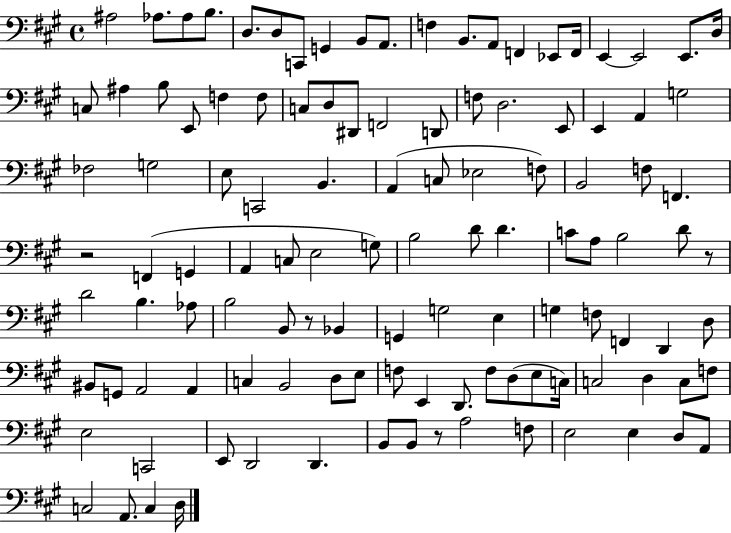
X:1
T:
M:C
L:1/8
K:A clef=bass
^A,4 _A,3/2 _A, B,3/2 | D,3/2 D, =C,, =G,,2 B,, A,,3/2 | =F,2 B,,3/2 A,, =F,,2 _E,, =F,,/2 | E,,2- E,,4 E,,3/2 D,/2 |
=C, ^A,2 B, E,, =F,2 =F, | =C, D, ^D,, =F,,4 =D,, | =F, D,6 E,, | E,,2 A,,2 =G,4 |
_F,4 =G,4 | E, =C,,4 B,,3 | (A,,2 =C, _E,4 =F,) | B,,4 =F, =F,,3 |
z4 (=F,,2 =G,,2 | A,,2 =C, E,4 =G,) | B,4 D D3 | =C A, B,4 D z |
D4 B,3 _A, | B,4 B,, z _B,,2 | =G,,2 =G,4 E,2 | =G,2 =F, =F,,2 D,,2 D, |
^B,, =G,, A,,4 A,,2 | =C,2 B,,4 D, E, | =F, E,,2 D,,3/2 =F, (D, E, =C,/2) | =C,4 D,2 =C, =F, |
E,4 =C,,4 | E,, D,,4 D,,3 | B,, B,, z A,4 =F, | E,4 E,2 D, A,, |
=C,4 A,,3/2 =C,2 D,/2 |]